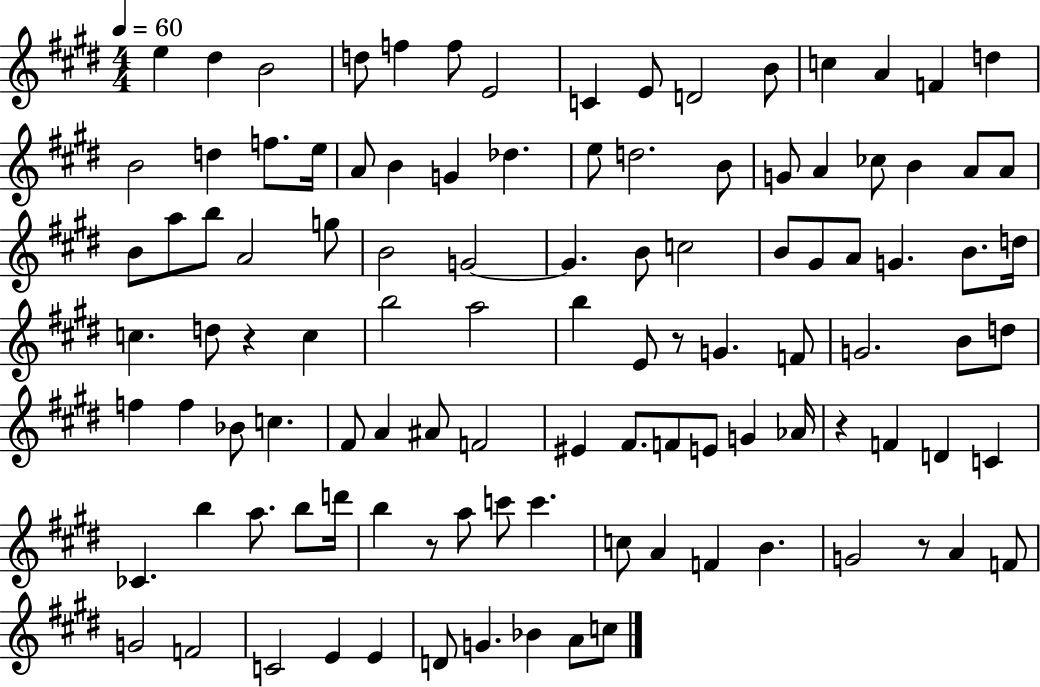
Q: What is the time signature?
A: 4/4